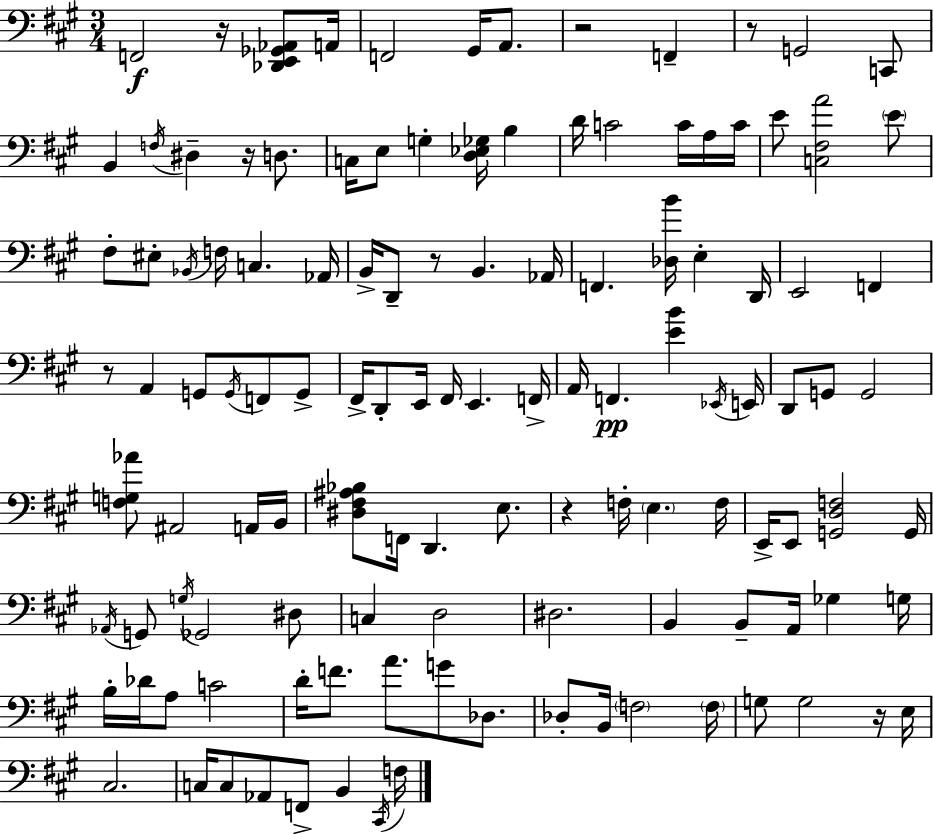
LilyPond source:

{
  \clef bass
  \numericTimeSignature
  \time 3/4
  \key a \major
  f,2\f r16 <des, e, ges, aes,>8 a,16 | f,2 gis,16 a,8. | r2 f,4-- | r8 g,2 c,8 | \break b,4 \acciaccatura { f16 } dis4-- r16 d8. | c16 e8 g4-. <d ees ges>16 b4 | d'16 c'2 c'16 a16 c'16 | e'8 <c fis a'>2 \parenthesize e'8 | \break fis8-. eis8-. \acciaccatura { bes,16 } f16 c4. aes,16 | b,16-> d,8-- r8 b,4. aes,16 | f,4. <des b'>16 e4-. d,16 | e,2 f,4 | \break r8 a,4 g,8 \acciaccatura { g,16 } f,8 g,8-> | fis,16-> d,8-. e,16 fis,16 e,4. f,16-> | a,16 f,4.\pp <e' b'>4 \acciaccatura { ees,16 } e,16 | d,8 g,8 g,2 | \break <f g aes'>8 ais,2 a,16 b,16 | <dis fis ais bes>8 f,16 d,4. e8. | r4 f16-. \parenthesize e4. f16 | e,16-> e,8 <g, d f>2 g,16 | \break \acciaccatura { aes,16 } g,8 \acciaccatura { g16 } ges,2 dis8 | c4 d2 | dis2. | b,4 b,8-- a,16 ges4 g16 | \break b16-. des'16 a8 c'2 | d'16-. f'8. a'8. g'8 des8. | des8-. b,16 \parenthesize f2 \parenthesize f16 | g8 g2 r16 e16 | \break cis2. | c16 c8 aes,8 f,8-> b,4 \acciaccatura { cis,16 } f16 | \bar "|."
}